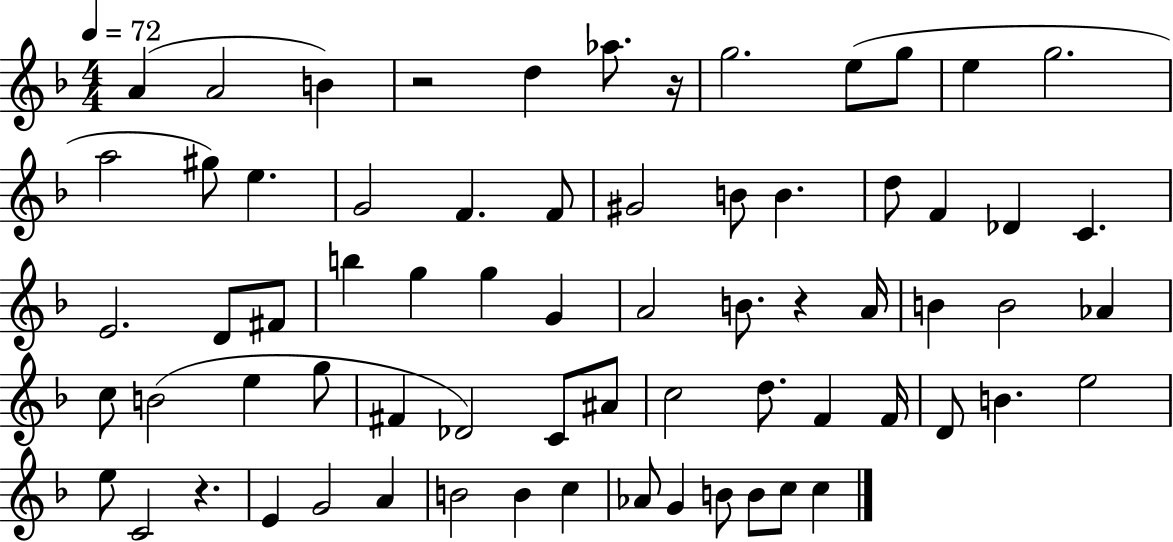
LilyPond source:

{
  \clef treble
  \numericTimeSignature
  \time 4/4
  \key f \major
  \tempo 4 = 72
  a'4( a'2 b'4) | r2 d''4 aes''8. r16 | g''2. e''8( g''8 | e''4 g''2. | \break a''2 gis''8) e''4. | g'2 f'4. f'8 | gis'2 b'8 b'4. | d''8 f'4 des'4 c'4. | \break e'2. d'8 fis'8 | b''4 g''4 g''4 g'4 | a'2 b'8. r4 a'16 | b'4 b'2 aes'4 | \break c''8 b'2( e''4 g''8 | fis'4 des'2) c'8 ais'8 | c''2 d''8. f'4 f'16 | d'8 b'4. e''2 | \break e''8 c'2 r4. | e'4 g'2 a'4 | b'2 b'4 c''4 | aes'8 g'4 b'8 b'8 c''8 c''4 | \break \bar "|."
}